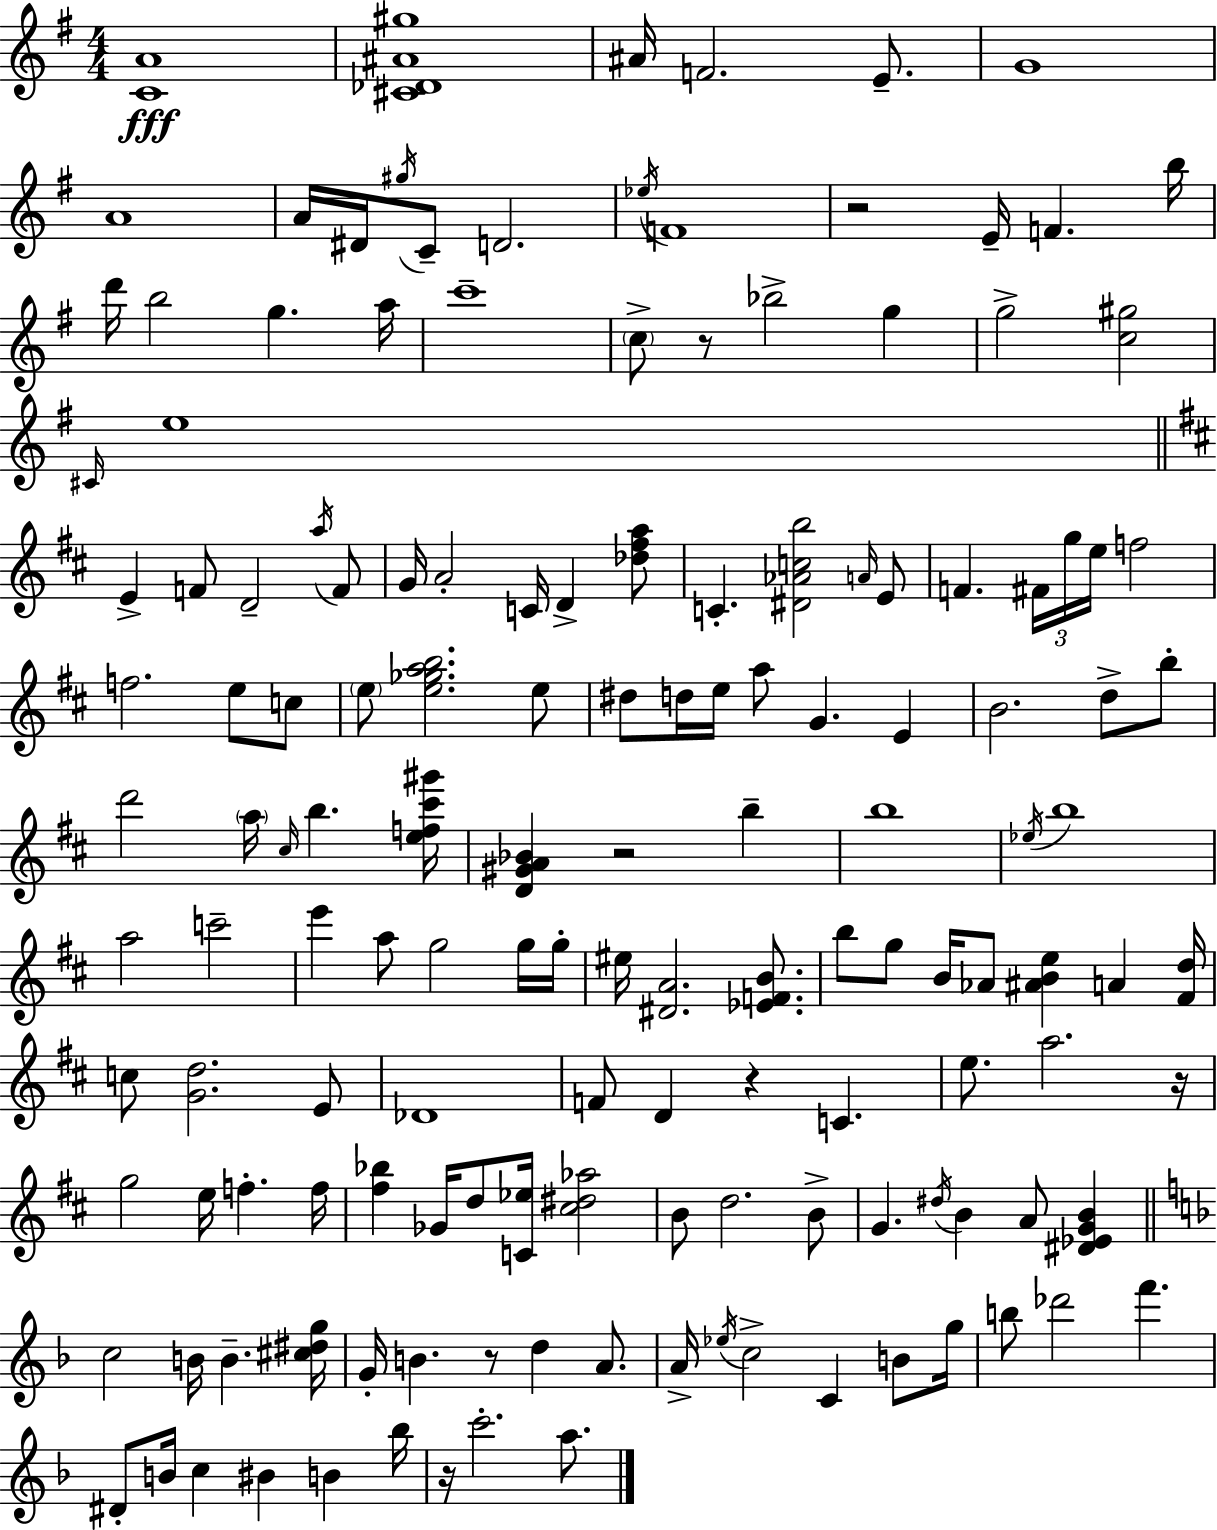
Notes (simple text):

[C4,A4]/w [C#4,Db4,A#4,G#5]/w A#4/s F4/h. E4/e. G4/w A4/w A4/s D#4/s {G#5/s} C4/e D4/h. {Eb5/s} F4/w R/h E4/s F4/q. B5/s D6/s B5/h G5/q. A5/s C6/w C5/e R/e Bb5/h G5/q G5/h [C5,G#5]/h {C#4/s} E5/w E4/q F4/e D4/h {A5/s} F4/e G4/s A4/h C4/s D4/q [Db5,F#5,A5]/e C4/q. [D#4,Ab4,C5,B5]/h {A4/s} E4/e F4/q. 3(F#4/s G5/s E5/s) F5/h F5/h. E5/e C5/e E5/e [E5,Gb5,A5,B5]/h. E5/e D#5/e D5/s E5/s A5/e G4/q. E4/q B4/h. D5/e B5/e D6/h A5/s {C#5/s} B5/q. [E5,F5,C#6,G#6]/s [D4,G#4,A4,Bb4]/q R/h B5/q B5/w {Eb5/s} B5/w A5/h C6/h E6/q A5/e G5/h G5/s G5/s E#5/s [D#4,A4]/h. [Eb4,F4,B4]/e. B5/e G5/e B4/s Ab4/e [A#4,B4,E5]/q A4/q [F#4,D5]/s C5/e [G4,D5]/h. E4/e Db4/w F4/e D4/q R/q C4/q. E5/e. A5/h. R/s G5/h E5/s F5/q. F5/s [F#5,Bb5]/q Gb4/s D5/e [C4,Eb5]/s [C#5,D#5,Ab5]/h B4/e D5/h. B4/e G4/q. {D#5/s} B4/q A4/e [D#4,Eb4,G4,B4]/q C5/h B4/s B4/q. [C#5,D#5,G5]/s G4/s B4/q. R/e D5/q A4/e. A4/s {Eb5/s} C5/h C4/q B4/e G5/s B5/e Db6/h F6/q. D#4/e B4/s C5/q B#4/q B4/q Bb5/s R/s C6/h. A5/e.